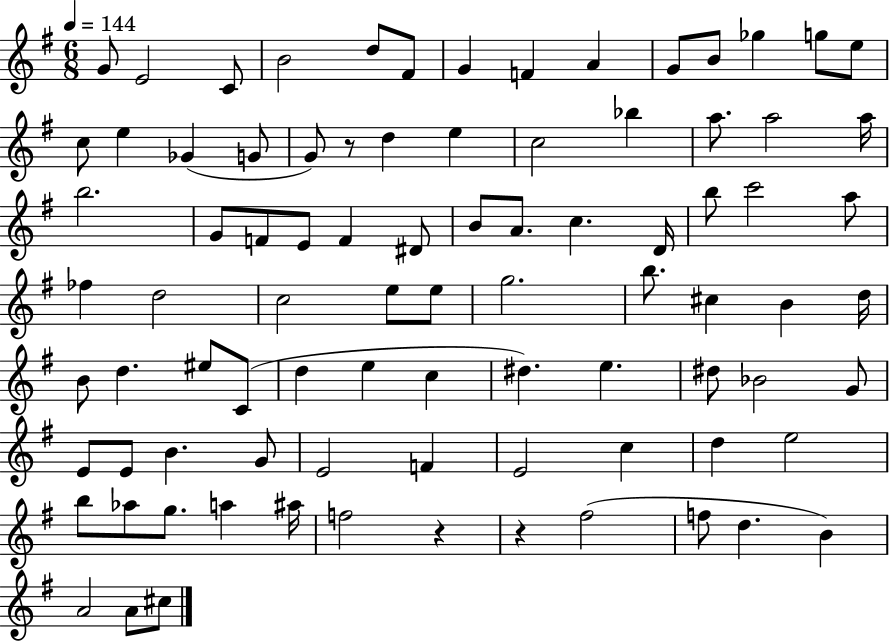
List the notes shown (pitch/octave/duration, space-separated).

G4/e E4/h C4/e B4/h D5/e F#4/e G4/q F4/q A4/q G4/e B4/e Gb5/q G5/e E5/e C5/e E5/q Gb4/q G4/e G4/e R/e D5/q E5/q C5/h Bb5/q A5/e. A5/h A5/s B5/h. G4/e F4/e E4/e F4/q D#4/e B4/e A4/e. C5/q. D4/s B5/e C6/h A5/e Fb5/q D5/h C5/h E5/e E5/e G5/h. B5/e. C#5/q B4/q D5/s B4/e D5/q. E#5/e C4/e D5/q E5/q C5/q D#5/q. E5/q. D#5/e Bb4/h G4/e E4/e E4/e B4/q. G4/e E4/h F4/q E4/h C5/q D5/q E5/h B5/e Ab5/e G5/e. A5/q A#5/s F5/h R/q R/q F#5/h F5/e D5/q. B4/q A4/h A4/e C#5/e